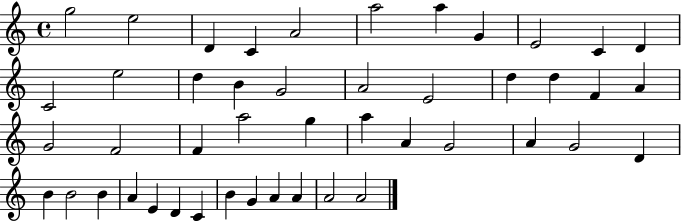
G5/h E5/h D4/q C4/q A4/h A5/h A5/q G4/q E4/h C4/q D4/q C4/h E5/h D5/q B4/q G4/h A4/h E4/h D5/q D5/q F4/q A4/q G4/h F4/h F4/q A5/h G5/q A5/q A4/q G4/h A4/q G4/h D4/q B4/q B4/h B4/q A4/q E4/q D4/q C4/q B4/q G4/q A4/q A4/q A4/h A4/h